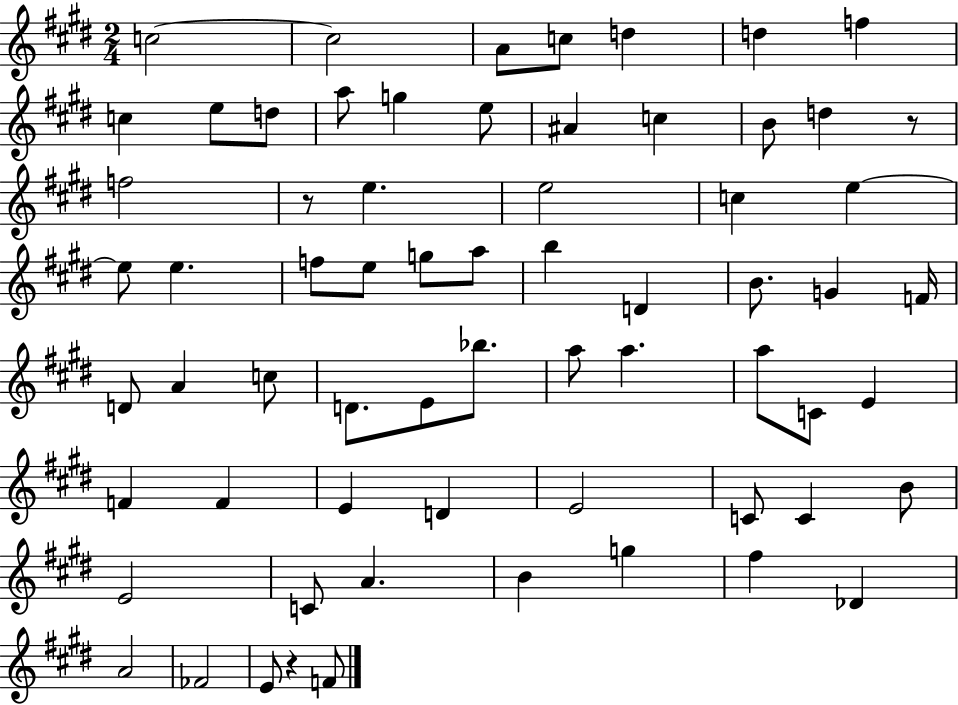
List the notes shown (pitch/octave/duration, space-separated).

C5/h C5/h A4/e C5/e D5/q D5/q F5/q C5/q E5/e D5/e A5/e G5/q E5/e A#4/q C5/q B4/e D5/q R/e F5/h R/e E5/q. E5/h C5/q E5/q E5/e E5/q. F5/e E5/e G5/e A5/e B5/q D4/q B4/e. G4/q F4/s D4/e A4/q C5/e D4/e. E4/e Bb5/e. A5/e A5/q. A5/e C4/e E4/q F4/q F4/q E4/q D4/q E4/h C4/e C4/q B4/e E4/h C4/e A4/q. B4/q G5/q F#5/q Db4/q A4/h Fb4/h E4/e R/q F4/e